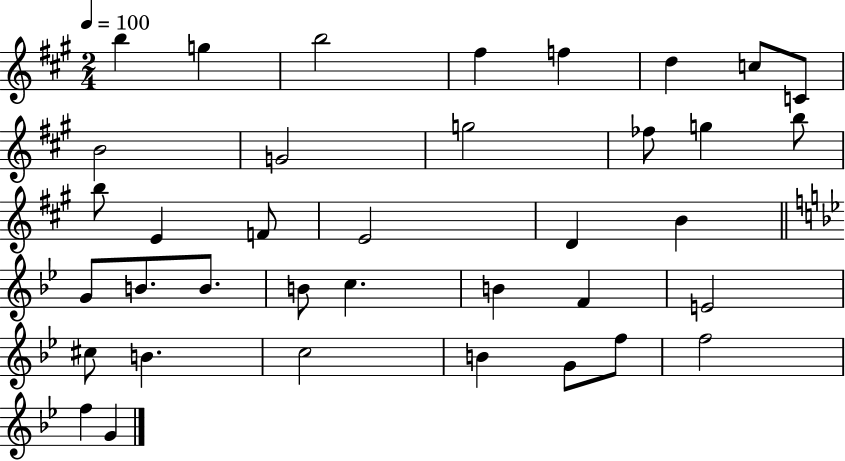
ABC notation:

X:1
T:
M:2/4
L:1/8
Q:1/4=100
K:A
b2 =g2 | b4 | f2 =f2 | d2 =c =C |
B4 | =G4 | =g4 | _f =g2 b |
b E2 =F | E4 | D2 B2 ||
K:Bb
G =B3/2 =B3/2 | =B c3 | =B2 F2 | =E4 |
^c =B3 | c4 | =B2 G f | f4 |
f2 G2 |]